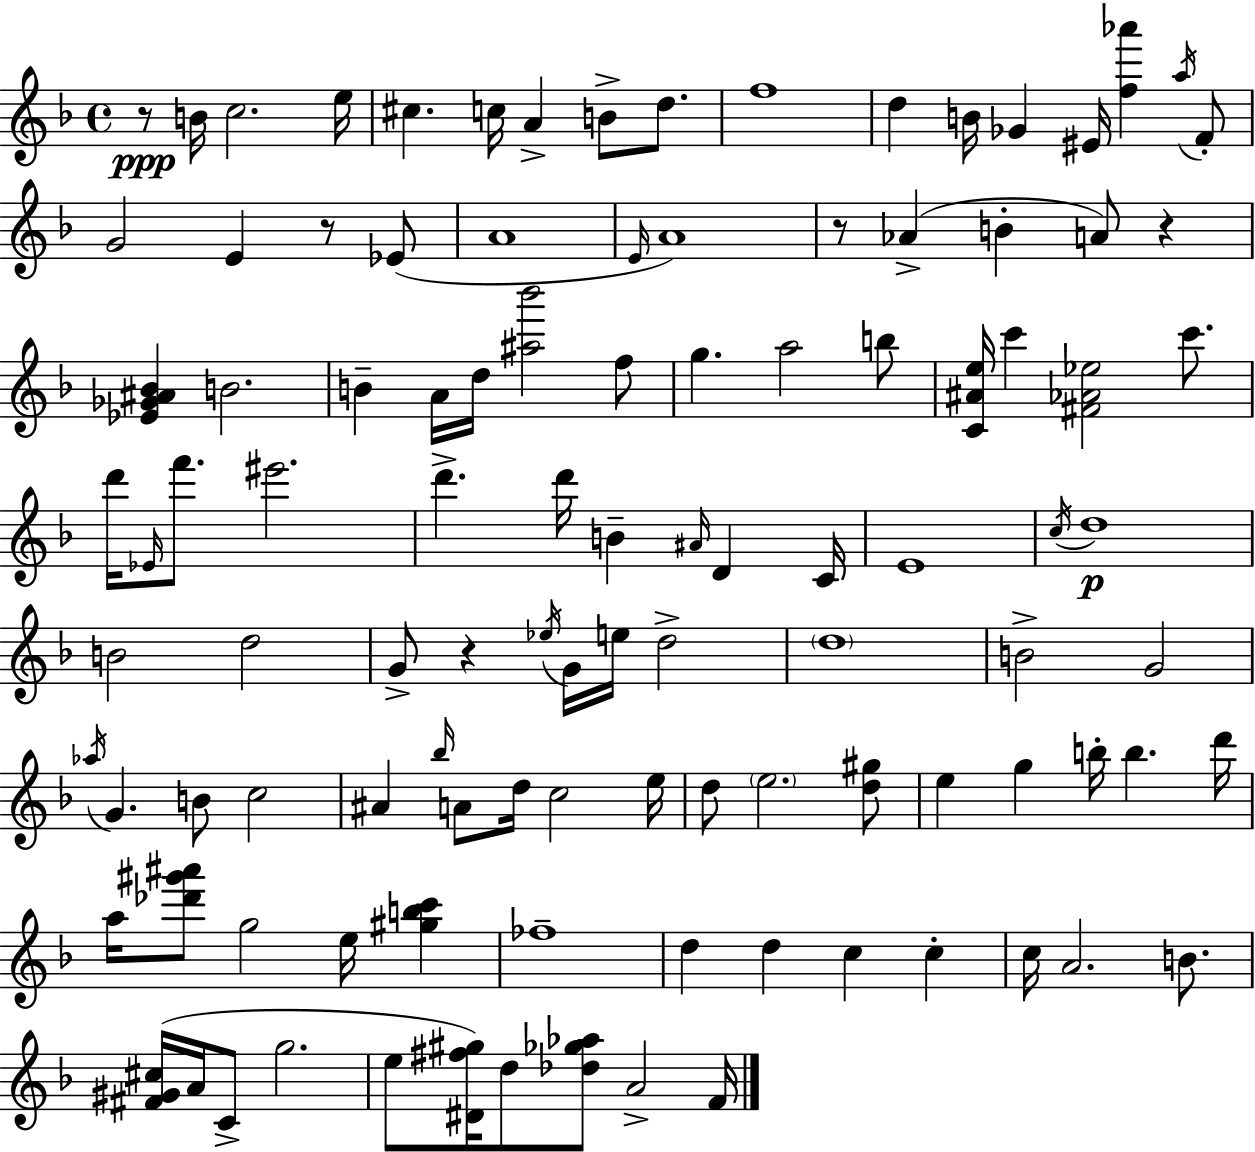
R/e B4/s C5/h. E5/s C#5/q. C5/s A4/q B4/e D5/e. F5/w D5/q B4/s Gb4/q E#4/s [F5,Ab6]/q {A5/s} F4/e G4/h E4/q R/e Eb4/e A4/w {E4/s} A4/w R/e Ab4/q B4/q A4/e R/q [Eb4,Gb4,A#4,Bb4]/q B4/h. B4/q A4/s D5/s [A#5,Bb6]/h F5/e G5/q. A5/h B5/e [C4,A#4,E5]/s C6/q [F#4,Ab4,Eb5]/h C6/e. D6/s {Eb4/s} F6/e. E#6/h. D6/q. D6/s B4/q {A#4/s} D4/q C4/s E4/w {C5/s} D5/w B4/h D5/h G4/e R/q {Eb5/s} G4/s E5/s D5/h D5/w B4/h G4/h {Ab5/s} G4/q. B4/e C5/h A#4/q {Bb5/s} A4/e D5/s C5/h E5/s D5/e E5/h. [D5,G#5]/e E5/q G5/q B5/s B5/q. D6/s A5/s [Db6,G#6,A#6]/e G5/h E5/s [G#5,B5,C6]/q Fb5/w D5/q D5/q C5/q C5/q C5/s A4/h. B4/e. [F#4,G#4,C#5]/s A4/s C4/e G5/h. E5/e [D#4,F#5,G#5]/s D5/e [Db5,Gb5,Ab5]/e A4/h F4/s